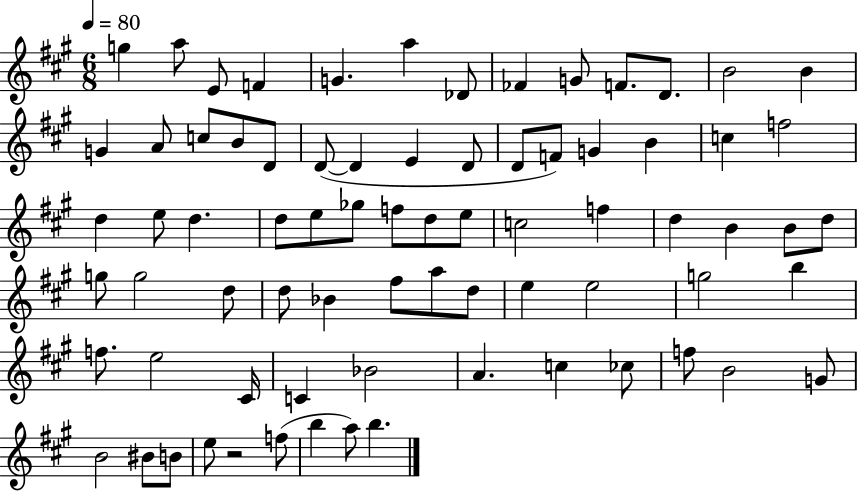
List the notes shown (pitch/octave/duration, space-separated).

G5/q A5/e E4/e F4/q G4/q. A5/q Db4/e Fb4/q G4/e F4/e. D4/e. B4/h B4/q G4/q A4/e C5/e B4/e D4/e D4/e D4/q E4/q D4/e D4/e F4/e G4/q B4/q C5/q F5/h D5/q E5/e D5/q. D5/e E5/e Gb5/e F5/e D5/e E5/e C5/h F5/q D5/q B4/q B4/e D5/e G5/e G5/h D5/e D5/e Bb4/q F#5/e A5/e D5/e E5/q E5/h G5/h B5/q F5/e. E5/h C#4/s C4/q Bb4/h A4/q. C5/q Cb5/e F5/e B4/h G4/e B4/h B#4/e B4/e E5/e R/h F5/e B5/q A5/e B5/q.